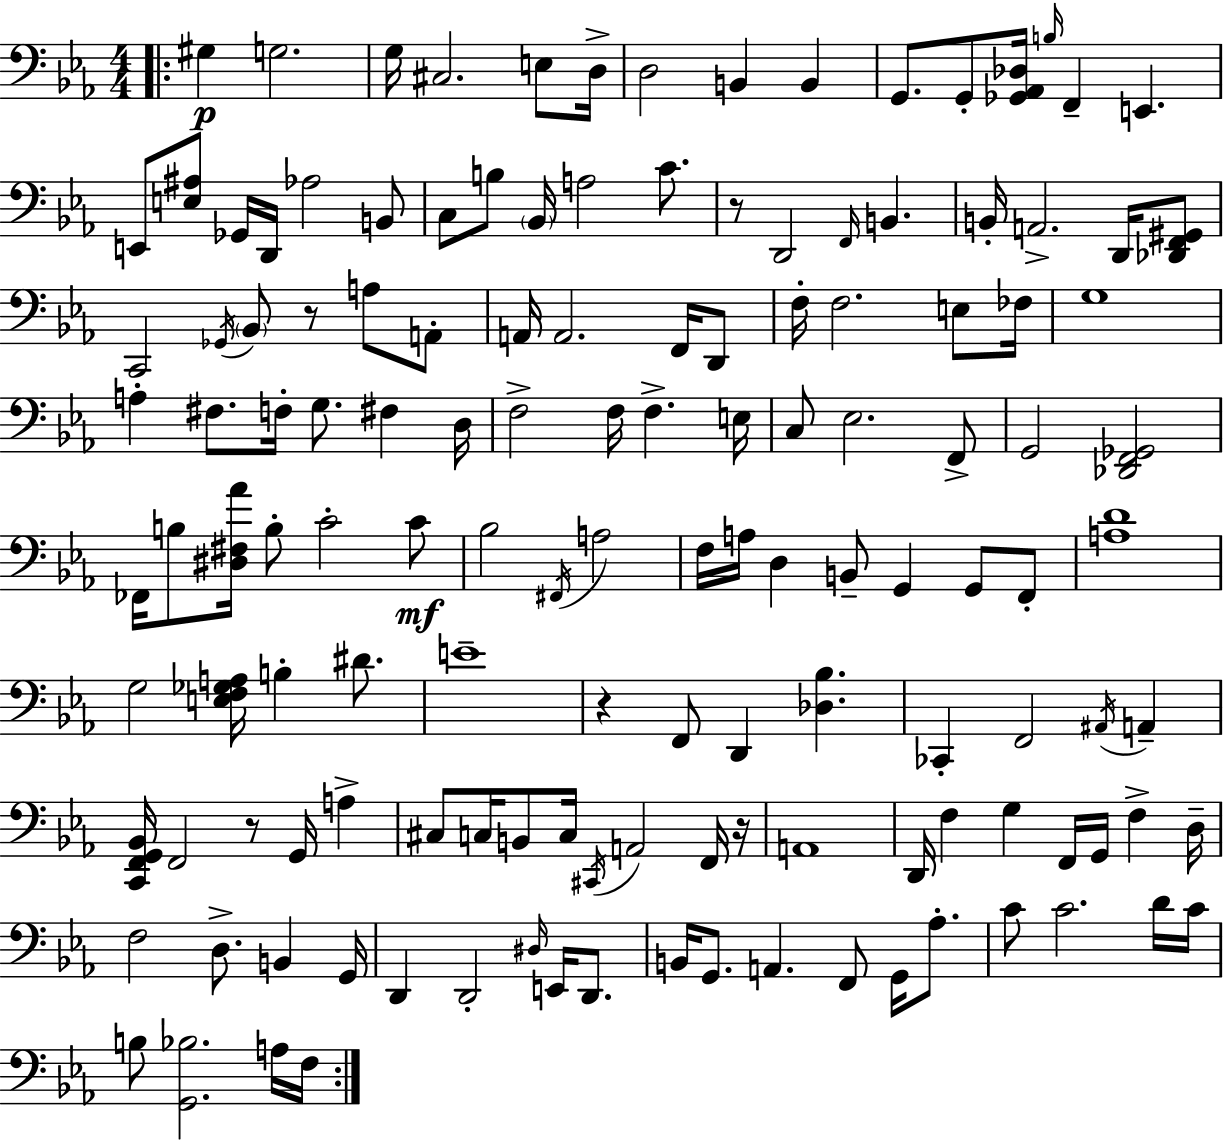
G#3/q G3/h. G3/s C#3/h. E3/e D3/s D3/h B2/q B2/q G2/e. G2/e [Gb2,Ab2,Db3]/s {B3/s} F2/q E2/q. E2/e [E3,A#3]/e Gb2/s D2/s Ab3/h B2/e C3/e B3/e Bb2/s A3/h C4/e. R/e D2/h {F2/s} B2/q. B2/s A2/h. D2/s [Db2,F2,G#2]/e C2/h {Gb2/s} Bb2/e R/e A3/e A2/e A2/s A2/h. F2/s D2/e F3/s F3/h. E3/e Fb3/s G3/w A3/q F#3/e. F3/s G3/e. F#3/q D3/s F3/h F3/s F3/q. E3/s C3/e Eb3/h. F2/e G2/h [Db2,F2,Gb2]/h Fb2/s B3/e [D#3,F#3,Ab4]/s B3/e C4/h C4/e Bb3/h {F#2/s} A3/h F3/s A3/s D3/q B2/e G2/q G2/e F2/e [A3,D4]/w G3/h [E3,F3,Gb3,A3]/s B3/q D#4/e. E4/w R/q F2/e D2/q [Db3,Bb3]/q. Cb2/q F2/h {A#2/s} A2/q [C2,F2,G2,Bb2]/s F2/h R/e G2/s A3/q C#3/e C3/s B2/e C3/s {C#2/s} A2/h F2/s R/s A2/w D2/s F3/q G3/q F2/s G2/s F3/q D3/s F3/h D3/e. B2/q G2/s D2/q D2/h {D#3/s} E2/s D2/e. B2/s G2/e. A2/q. F2/e G2/s Ab3/e. C4/e C4/h. D4/s C4/s B3/e [G2,Bb3]/h. A3/s F3/s